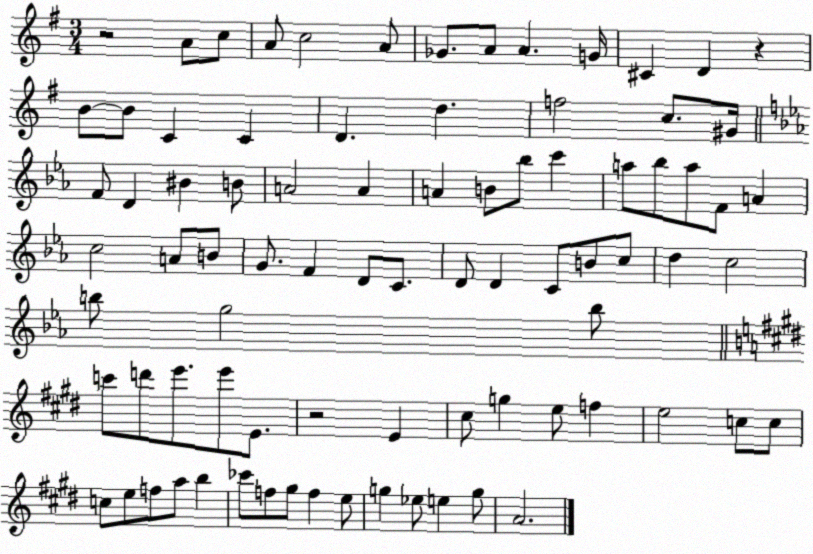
X:1
T:
M:3/4
L:1/8
K:G
z4 A c | A c4 A | _G3/2 A A3 =G/2 | ^C2 D2 z2 |
B- B C2 C2 | D3 d3 | =f4 c3/2 ^G/2 ||
K:Eb
F D2 ^B2 =B | =A4 =A2 | =A2 =B _b c'2 | =a b =a F =A2 |
c4 =A =B | G3/2 F2 D C3/2 | D D2 C =B c | d2 c4 |
=b g4 =b ||
K:E
=c' =d' e'3/2 e' E3/2 | z4 E2 | c =g2 e =f2 | e4 =c =c |
=c e =f a b2 | _c' =f g =f2 e | =g2 _e =e2 =g | A6 |]